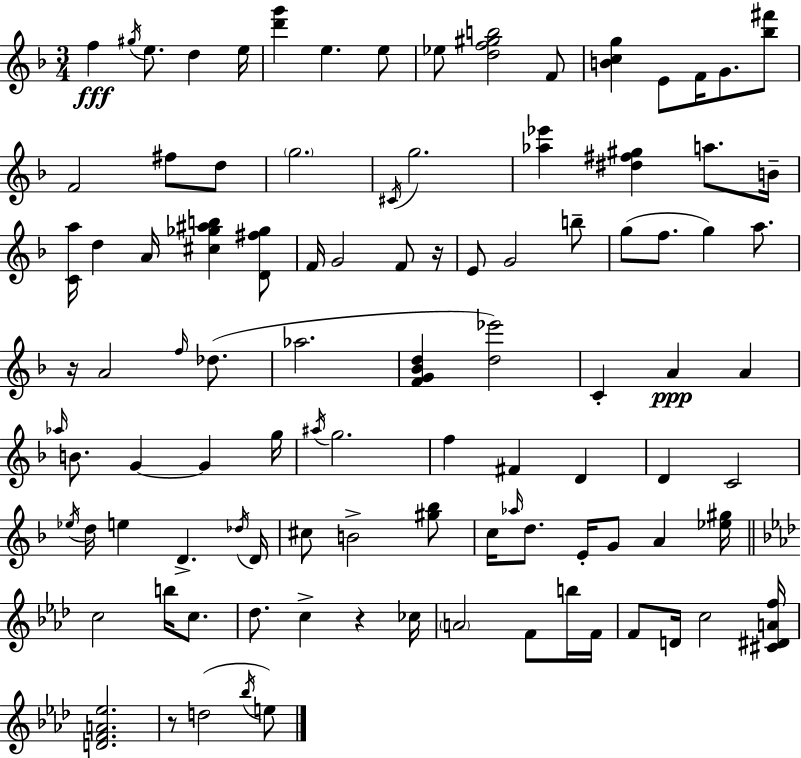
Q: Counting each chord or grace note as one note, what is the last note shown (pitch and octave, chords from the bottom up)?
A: E5